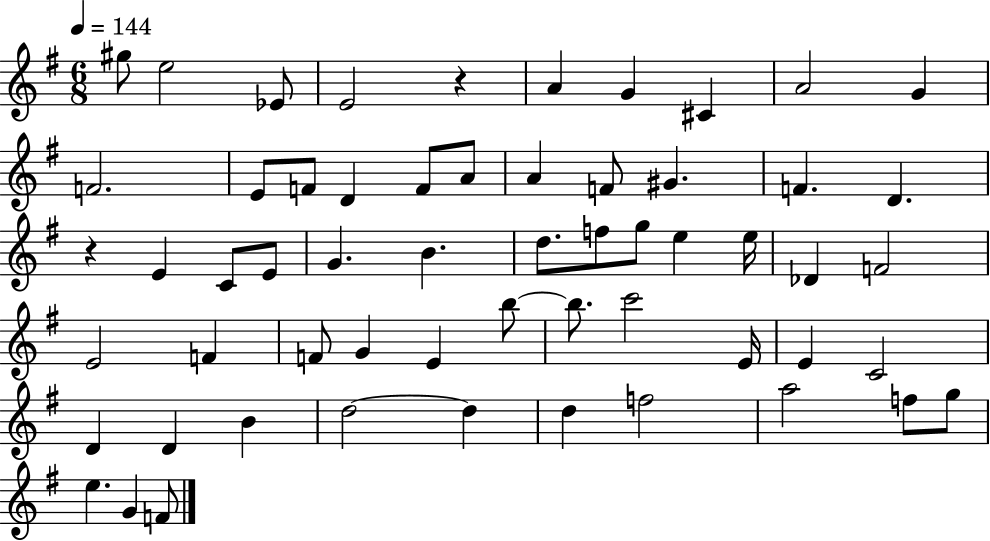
{
  \clef treble
  \numericTimeSignature
  \time 6/8
  \key g \major
  \tempo 4 = 144
  gis''8 e''2 ees'8 | e'2 r4 | a'4 g'4 cis'4 | a'2 g'4 | \break f'2. | e'8 f'8 d'4 f'8 a'8 | a'4 f'8 gis'4. | f'4. d'4. | \break r4 e'4 c'8 e'8 | g'4. b'4. | d''8. f''8 g''8 e''4 e''16 | des'4 f'2 | \break e'2 f'4 | f'8 g'4 e'4 b''8~ | b''8. c'''2 e'16 | e'4 c'2 | \break d'4 d'4 b'4 | d''2~ d''4 | d''4 f''2 | a''2 f''8 g''8 | \break e''4. g'4 f'8 | \bar "|."
}